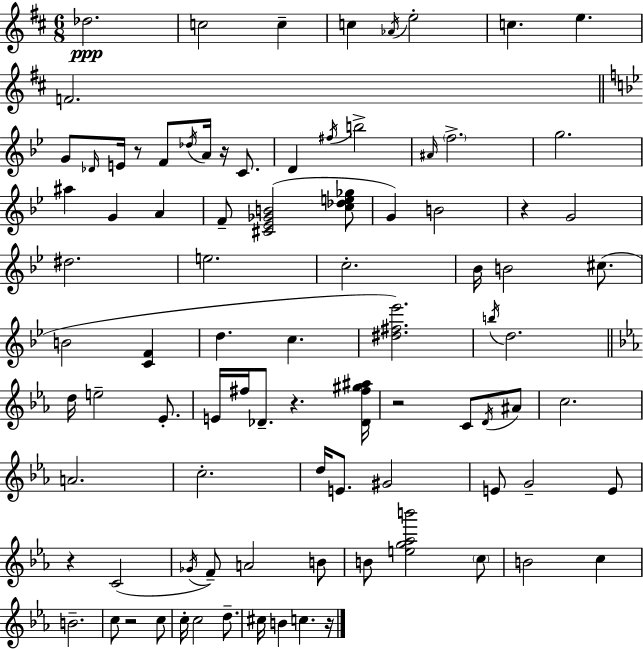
{
  \clef treble
  \numericTimeSignature
  \time 6/8
  \key d \major
  des''2.\ppp | c''2 c''4-- | c''4 \acciaccatura { aes'16 } e''2-. | c''4. e''4. | \break f'2. | \bar "||" \break \key g \minor g'8 \grace { des'16 } e'16 r8 f'8 \acciaccatura { des''16 } a'16 r16 c'8. | d'4 \acciaccatura { fis''16 } b''2-> | \grace { ais'16 } \parenthesize f''2.-> | g''2. | \break ais''4 g'4 a'4 | f'8-- <cis' ees' ges' b'>2( <c'' des'' e'' ges''>8 | g'4) b'2 | r4 g'2 | \break dis''2. | e''2. | c''2.-. | bes'16 b'2 cis''8.( | \break b'2 <c' f'>4 | d''4. c''4. | <dis'' fis'' ees'''>2.) | \acciaccatura { b''16 } d''2. | \break \bar "||" \break \key c \minor d''16 e''2-- ees'8.-. | e'16 fis''16 des'8.-- r4. <des' fis'' gis'' ais''>16 | r2 c'8 \acciaccatura { d'16 } ais'8 | c''2. | \break a'2. | c''2.-. | d''16 e'8. gis'2 | e'8 g'2-- e'8 | \break r4 c'2( | \acciaccatura { ges'16 } f'8--) a'2 b'8 | b'8 <e'' g'' aes'' b'''>2 \parenthesize c''8 | b'2 c''4 | \break b'2.-- | c''8 r2 c''8 | c''16-. c''2 d''8.-- | cis''16 b'4 c''4. r16 | \break \bar "|."
}